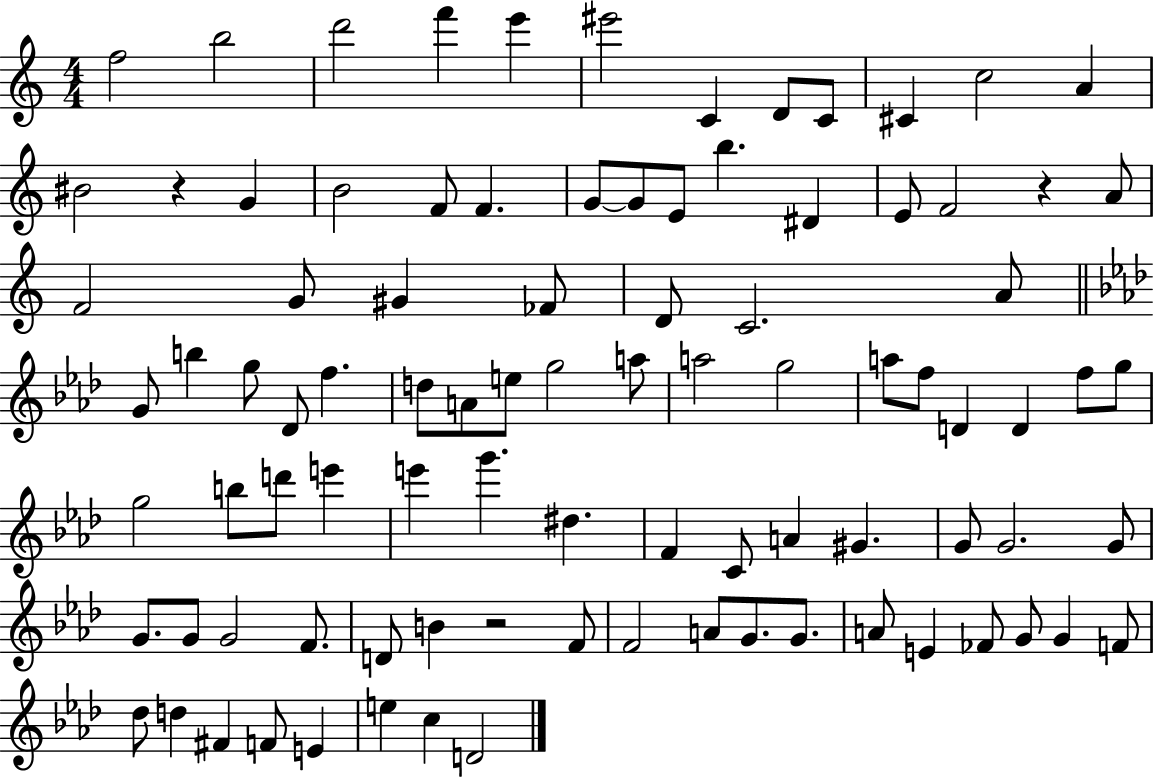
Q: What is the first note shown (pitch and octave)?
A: F5